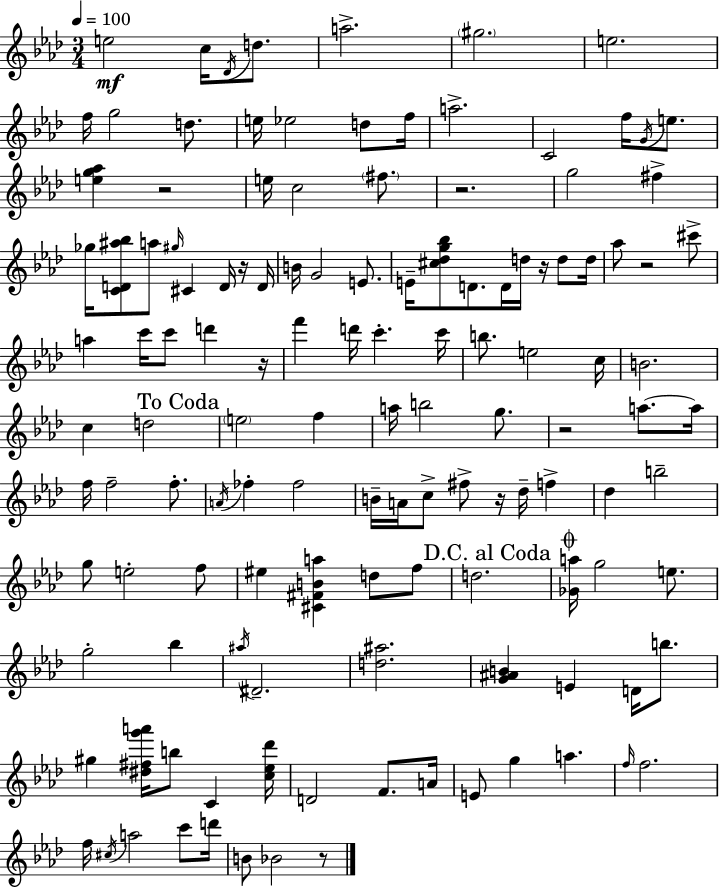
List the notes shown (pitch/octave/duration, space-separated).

E5/h C5/s {Db4/s} D5/e. A5/h. G#5/h. E5/h. F5/s G5/h D5/e. E5/s Eb5/h D5/e F5/s A5/h. C4/h F5/s {G4/s} E5/e. [E5,G5,Ab5]/q R/h E5/s C5/h F#5/e. R/h. G5/h F#5/q Gb5/s [C4,D4,A#5,Bb5]/e A5/e {G#5/s} C#4/q D4/s R/s D4/s B4/s G4/h E4/e. E4/s [C#5,Db5,G5,Bb5]/e D4/e. D4/s D5/s R/s D5/e D5/s Ab5/e R/h C#6/e A5/q C6/s C6/e D6/q R/s F6/q D6/s C6/q. C6/s B5/e. E5/h C5/s B4/h. C5/q D5/h E5/h F5/q A5/s B5/h G5/e. R/h A5/e. A5/s F5/s F5/h F5/e. {A4/s} Fb5/q Fb5/h B4/s A4/s C5/e F#5/e R/s Db5/s F5/q Db5/q B5/h G5/e E5/h F5/e E#5/q [C#4,F#4,B4,A5]/q D5/e F5/e D5/h. [Gb4,A5]/s G5/h E5/e. G5/h Bb5/q {A#5/s} D#4/h. [D5,A#5]/h. [G4,A#4,B4]/q E4/q D4/s B5/e. G#5/q [D#5,F#5,G6,A6]/s B5/e C4/q [C5,Eb5,Db6]/s D4/h F4/e. A4/s E4/e G5/q A5/q. {F5/s} F5/h. F5/s {C#5/s} A5/h C6/e D6/s B4/e Bb4/h R/e